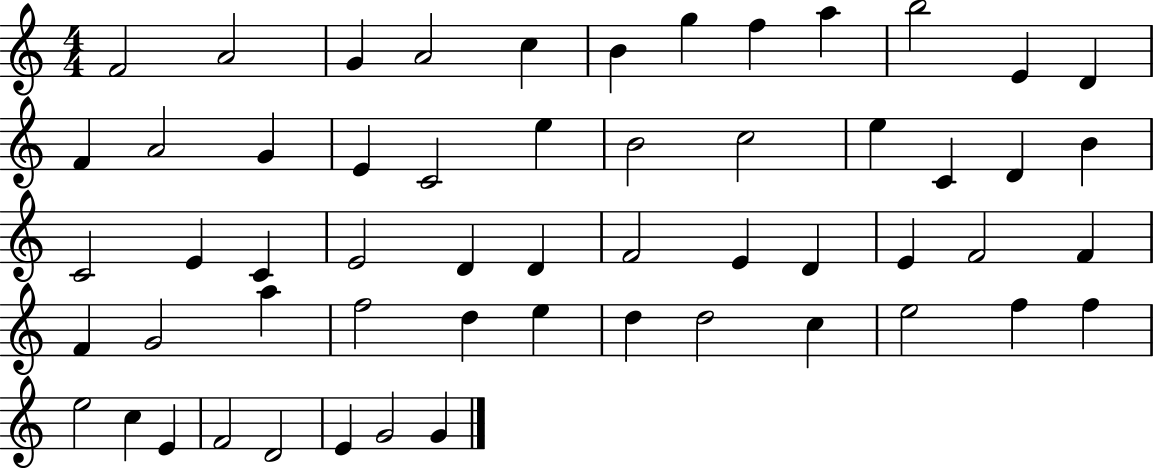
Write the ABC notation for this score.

X:1
T:
M:4/4
L:1/8
K:C
F4 A4 | G2 A4 c2 | B2 g2 f2 a2 | b4 E2 D2 |
F2 A4 G2 | E2 C4 e2 | B4 c4 | e2 C2 D2 B2 |
C4 E2 C2 | E4 D2 D2 | F4 E2 D2 | E2 F4 F2 |
F2 G4 a2 | f4 d2 e2 | d2 d4 c2 | e4 f2 f2 |
e4 c2 E2 | F4 D4 | E2 G4 G2 |]